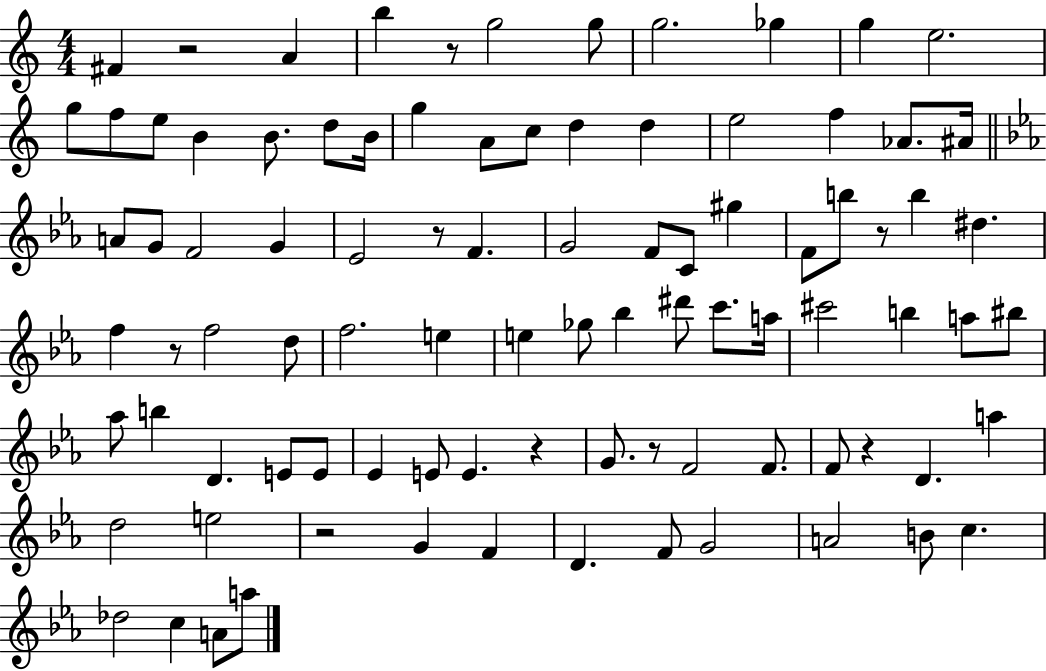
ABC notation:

X:1
T:
M:4/4
L:1/8
K:C
^F2 z4 A2 | b2 z g4 g | g6 _g2 | g2 e6 |
g f e B2 B3/2 d B/2 | g2 A c d2 d2 | e4 f2 _A3/2 ^A/2 ||
K:Eb
=A G F4 G2 | E4 z F3 | G4 F C ^g2 | F =b z =b2 ^d3 |
f2 z f4 d | f6 =e2 | =e2 _g b2 ^d' c'3/2 =a/2 | ^c'4 =b2 =a ^b |
a =b2 D3 =E =E | E2 =E =E3 z2 | G3/2 z F4 F3/2 | F z2 D3 =a2 |
d4 =e4 | z4 G2 F2 | D3 F G4 | =A4 =B c3 |
_d4 c2 =A =a |]